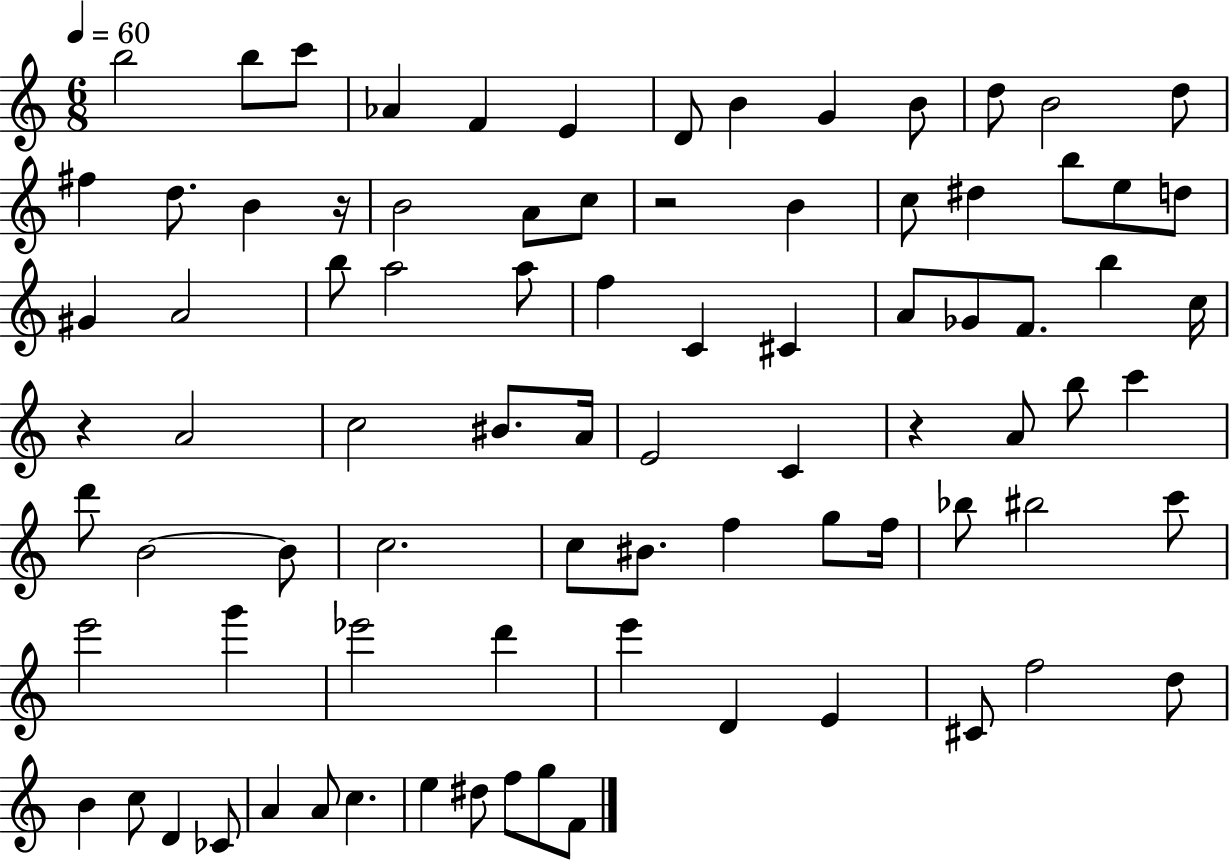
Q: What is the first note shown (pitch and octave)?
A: B5